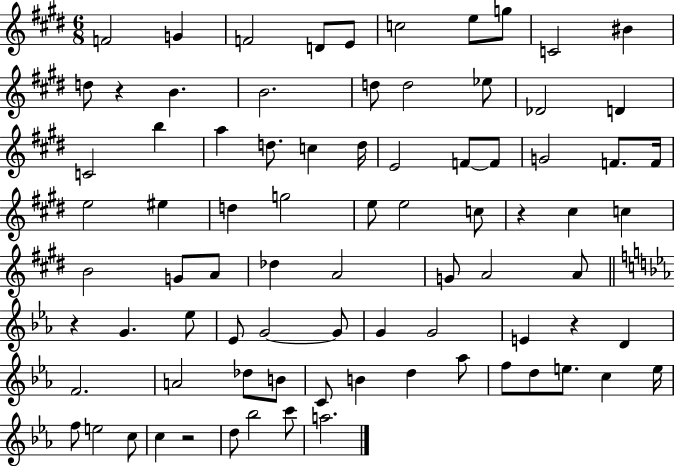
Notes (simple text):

F4/h G4/q F4/h D4/e E4/e C5/h E5/e G5/e C4/h B#4/q D5/e R/q B4/q. B4/h. D5/e D5/h Eb5/e Db4/h D4/q C4/h B5/q A5/q D5/e. C5/q D5/s E4/h F4/e F4/e G4/h F4/e. F4/s E5/h E#5/q D5/q G5/h E5/e E5/h C5/e R/q C#5/q C5/q B4/h G4/e A4/e Db5/q A4/h G4/e A4/h A4/e R/q G4/q. Eb5/e Eb4/e G4/h G4/e G4/q G4/h E4/q R/q D4/q F4/h. A4/h Db5/e B4/e C4/e B4/q D5/q Ab5/e F5/e D5/e E5/e. C5/q E5/s F5/e E5/h C5/e C5/q R/h D5/e Bb5/h C6/e A5/h.